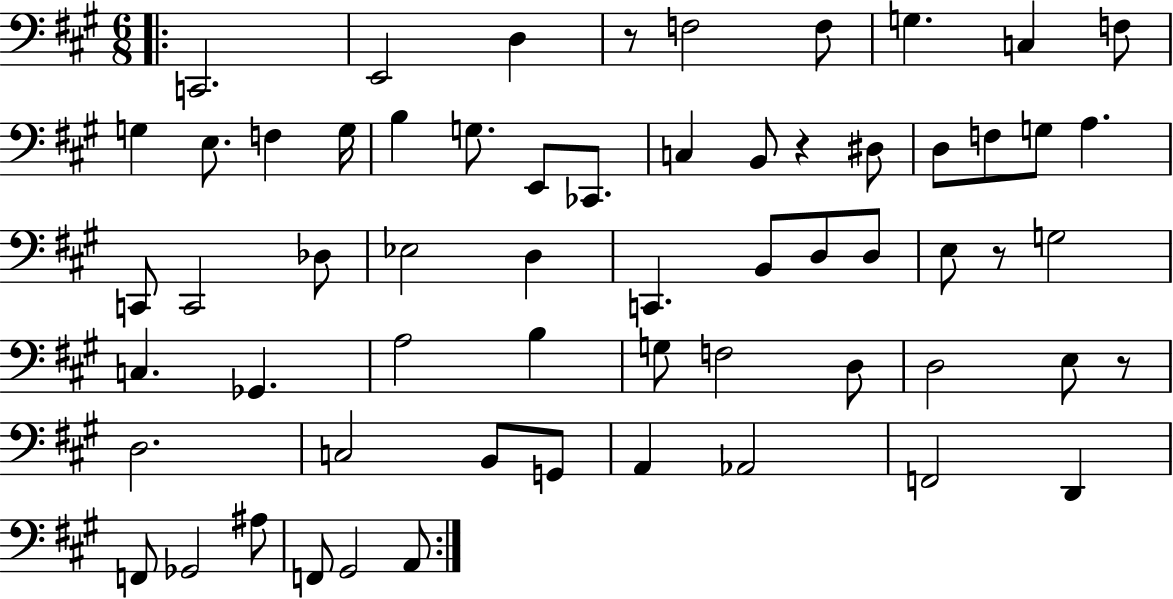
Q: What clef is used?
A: bass